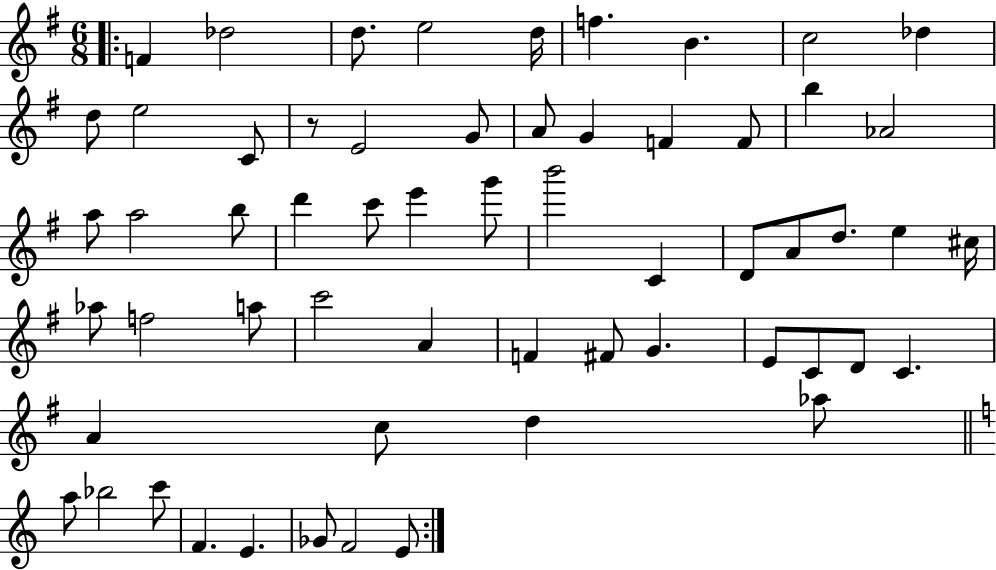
{
  \clef treble
  \numericTimeSignature
  \time 6/8
  \key g \major
  \repeat volta 2 { \bar ".|:" f'4 des''2 | d''8. e''2 d''16 | f''4. b'4. | c''2 des''4 | \break d''8 e''2 c'8 | r8 e'2 g'8 | a'8 g'4 f'4 f'8 | b''4 aes'2 | \break a''8 a''2 b''8 | d'''4 c'''8 e'''4 g'''8 | b'''2 c'4 | d'8 a'8 d''8. e''4 cis''16 | \break aes''8 f''2 a''8 | c'''2 a'4 | f'4 fis'8 g'4. | e'8 c'8 d'8 c'4. | \break a'4 c''8 d''4 aes''8 | \bar "||" \break \key c \major a''8 bes''2 c'''8 | f'4. e'4. | ges'8 f'2 e'8 | }
}